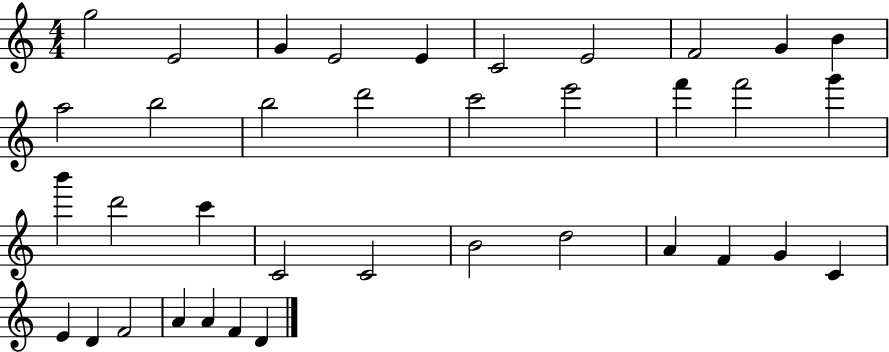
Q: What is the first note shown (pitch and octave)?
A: G5